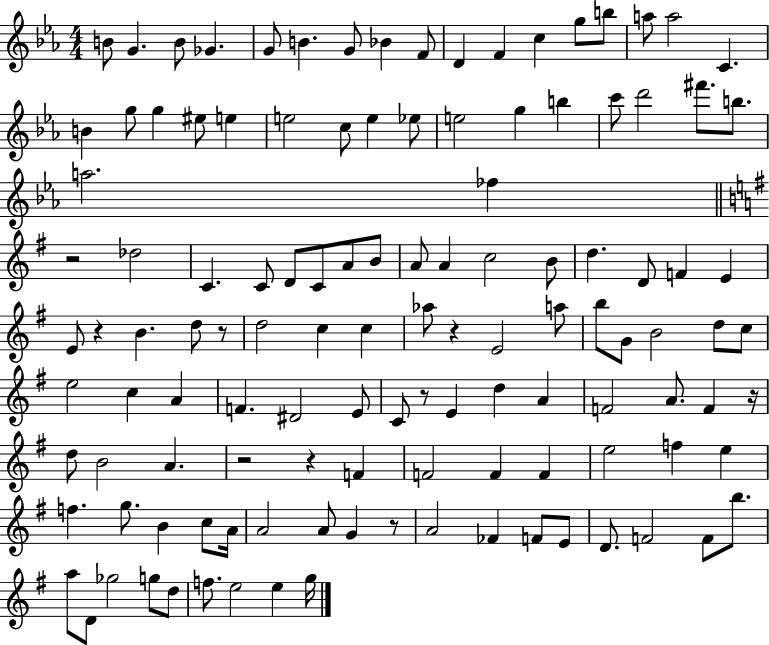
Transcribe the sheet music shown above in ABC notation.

X:1
T:
M:4/4
L:1/8
K:Eb
=B G3 =B _G3 | G =B3 G _B2 F | D2 F2 c2 g =b | =a =a4 C3 |
=B2 g g2 ^e =e2 | =e4 c =e2 _e | =e4 g2 =b2 | c' d'4 ^f'3/2 =b3/2 |
=a6 _f2 ||
K:G
z4 _d4 | C3 C D C A B | A A2 c4 B | d3 D =F2 E2 |
E z2 B3 d z | d4 c2 c2 | _a z2 E4 =a | b G B4 d c |
e4 c2 A2 | =F3 ^D4 E | C z E2 d2 A2 | =F4 A3/2 =F2 z/2 |
d B4 A3 | z4 z2 =F2 | =F4 =F2 =F2 | e4 =f2 e2 |
=f3 g3/2 B2 c A/2 | A4 A G2 z | A4 _F2 =F E | D3/2 =F4 =F b3/2 |
a D _g4 =g d | =f3/2 e4 e2 g/2 |]